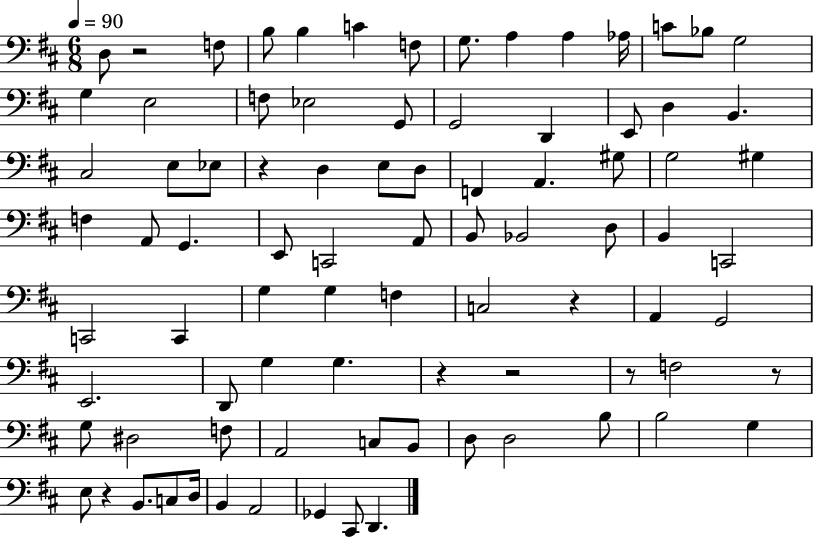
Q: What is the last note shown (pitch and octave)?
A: D2